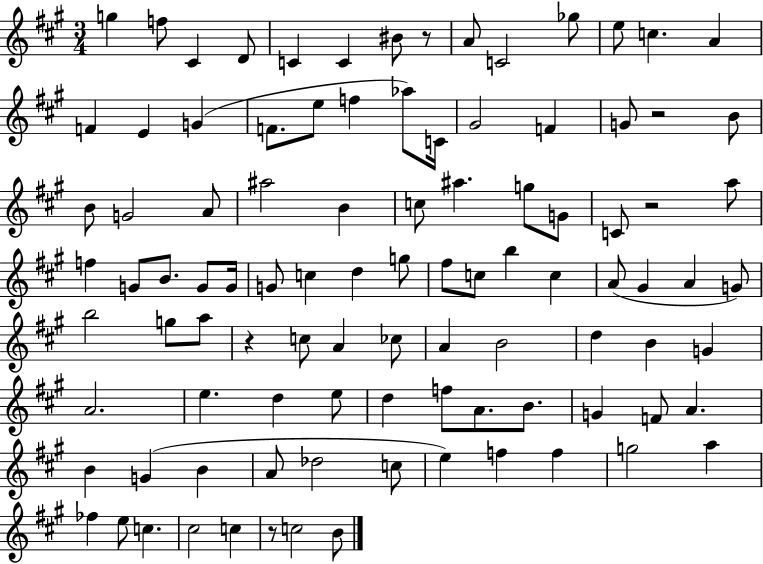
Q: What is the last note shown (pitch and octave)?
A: B4